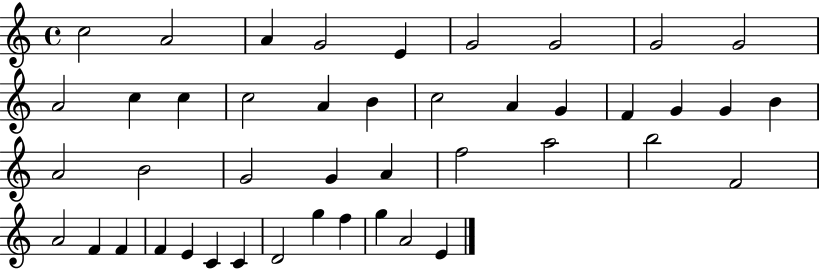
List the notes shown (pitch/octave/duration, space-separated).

C5/h A4/h A4/q G4/h E4/q G4/h G4/h G4/h G4/h A4/h C5/q C5/q C5/h A4/q B4/q C5/h A4/q G4/q F4/q G4/q G4/q B4/q A4/h B4/h G4/h G4/q A4/q F5/h A5/h B5/h F4/h A4/h F4/q F4/q F4/q E4/q C4/q C4/q D4/h G5/q F5/q G5/q A4/h E4/q